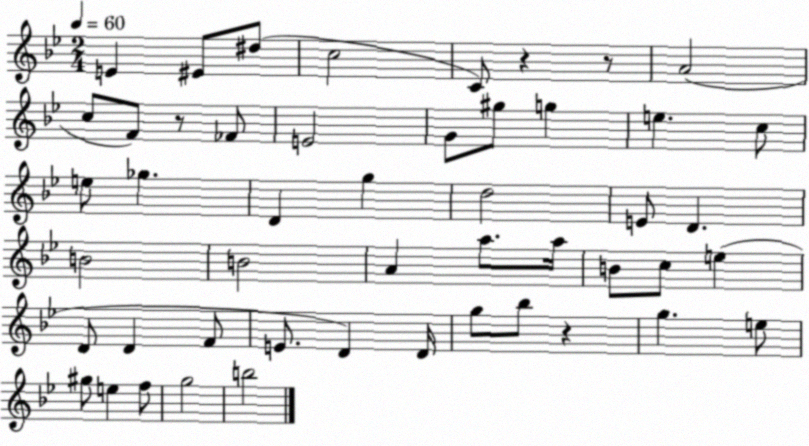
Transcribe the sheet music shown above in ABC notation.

X:1
T:
M:2/4
L:1/8
Q:1/4=60
K:Bb
=E2 ^E (^d | c4 | C) z2 z | (A4 |
c F) z _F | =E4 | G ^g =g2 | =e3 c |
=e _g3 | D2 g2 | d4 | =E D3 |
=B4 | =B4 | A2 a3/2 a/2 | =B c (=e2 |
D D2 F | =E3/2 D2) D/2 | g b z2 | g3 =e |
^g =e2 f | g4 | =b4 |]